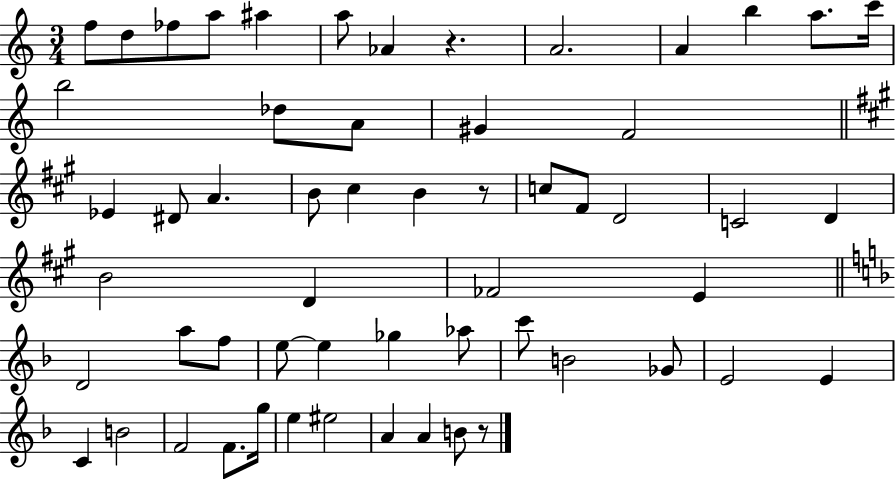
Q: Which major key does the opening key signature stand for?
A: C major